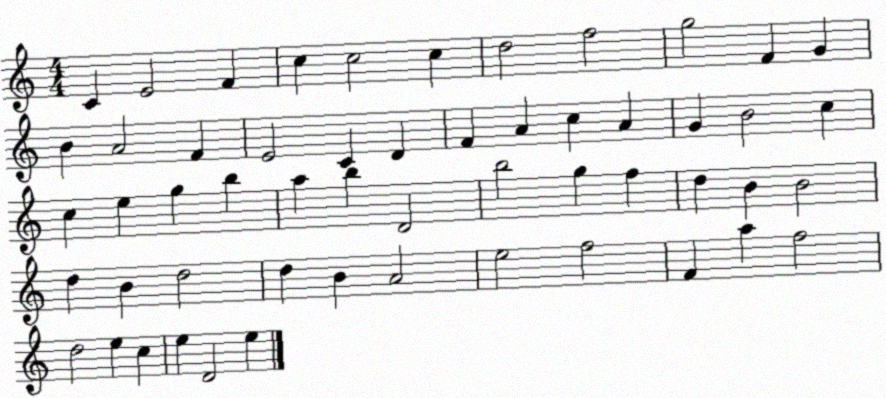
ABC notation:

X:1
T:
M:4/4
L:1/8
K:C
C2 E4 F2 | c2 c4 c2 | d4 f4 | g4 F2 G2 |
B2 A4 F2 | E4 C2 D2 | F2 A2 c2 A2 | G2 B4 c2 |
c2 e2 g2 b2 | a2 b2 D4 | b4 g2 f2 | d2 B2 B4 |
d2 B2 d4 | d2 B2 A4 | e4 f4 | F2 a2 f4 |
d4 e2 c2 | e2 D4 e2 |]